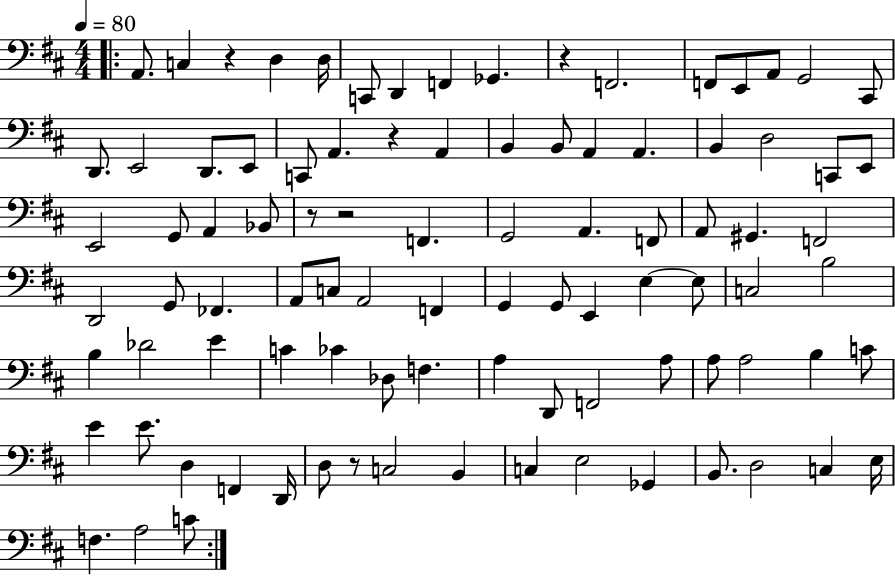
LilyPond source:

{
  \clef bass
  \numericTimeSignature
  \time 4/4
  \key d \major
  \tempo 4 = 80
  \repeat volta 2 { \bar ".|:" a,8. c4 r4 d4 d16 | c,8 d,4 f,4 ges,4. | r4 f,2. | f,8 e,8 a,8 g,2 cis,8 | \break d,8. e,2 d,8. e,8 | c,8 a,4. r4 a,4 | b,4 b,8 a,4 a,4. | b,4 d2 c,8 e,8 | \break e,2 g,8 a,4 bes,8 | r8 r2 f,4. | g,2 a,4. f,8 | a,8 gis,4. f,2 | \break d,2 g,8 fes,4. | a,8 c8 a,2 f,4 | g,4 g,8 e,4 e4~ e8 | c2 b2 | \break b4 des'2 e'4 | c'4 ces'4 des8 f4. | a4 d,8 f,2 a8 | a8 a2 b4 c'8 | \break e'4 e'8. d4 f,4 d,16 | d8 r8 c2 b,4 | c4 e2 ges,4 | b,8. d2 c4 e16 | \break f4. a2 c'8 | }
}